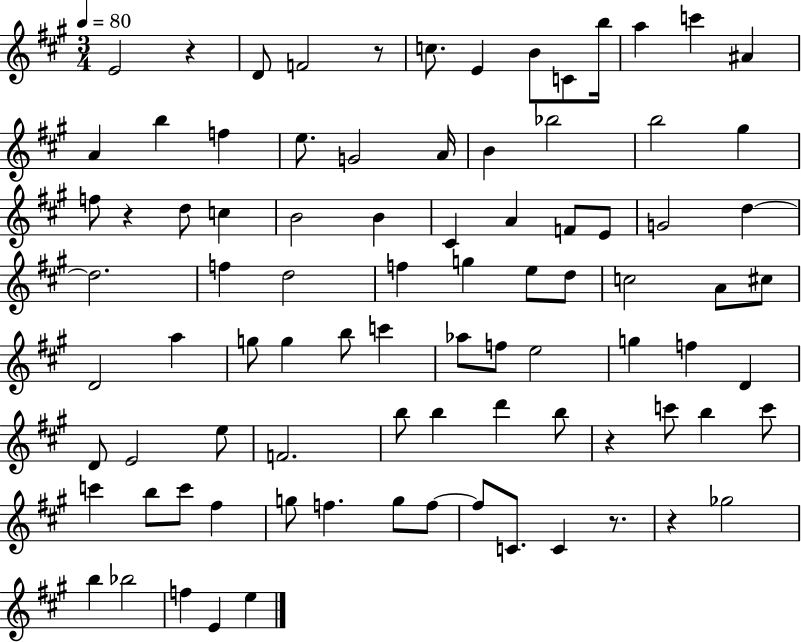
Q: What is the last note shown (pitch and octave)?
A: E5